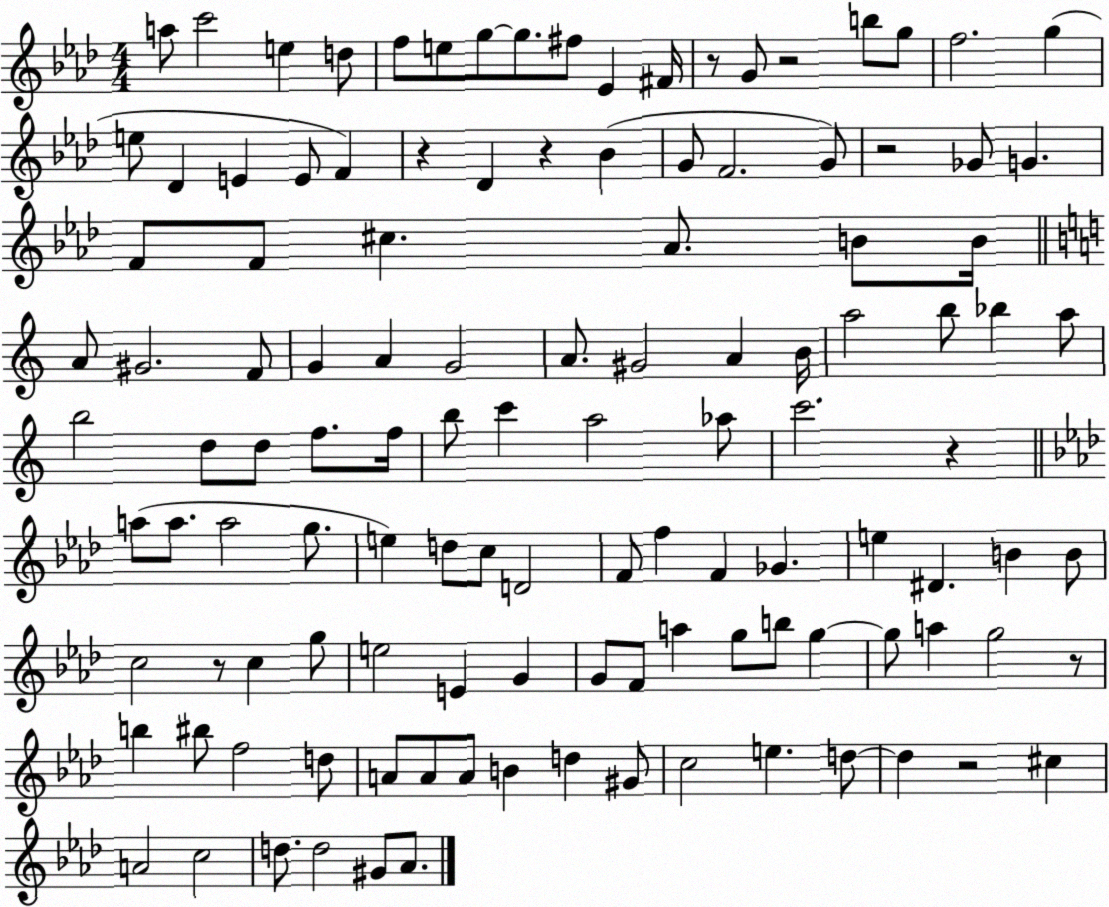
X:1
T:
M:4/4
L:1/8
K:Ab
=a c'4 =e2 =d | f =e g- g3/2 ^f _E2 ^F/2 | z G z4 =b g | f6 (g2 |
=e D2 =E2 =E F2) | z2 D2 z2 (B2 | G F6 G) | z4 _G =G3 |
F F ^c3 A3/2 =B =B/2 ||
K:Am
A ^G6 F | G2 A2 G4 | A3/2 ^G4 A2 B/2 | a4 b _b2 a |
b4 d d f3/2 f/2 | b c'2 a4 _a | c'6 z2 ||
K:Ab
(=a =a3/2 =a4 g3/2 | =e2) =d c =D4 | F f2 F2 _G3 | =e2 ^D3 =B2 =B |
c4 z c2 g | =e4 =E2 G2 | G F =a2 g =b g2- | g =a2 g4 z |
=b2 ^b f4 =d | =A =A =A =B2 =d2 ^G | c4 =e3 =d- | =d2 z4 ^c2 |
=A4 c4 | =d3/2 =d4 ^G A3/2 |]